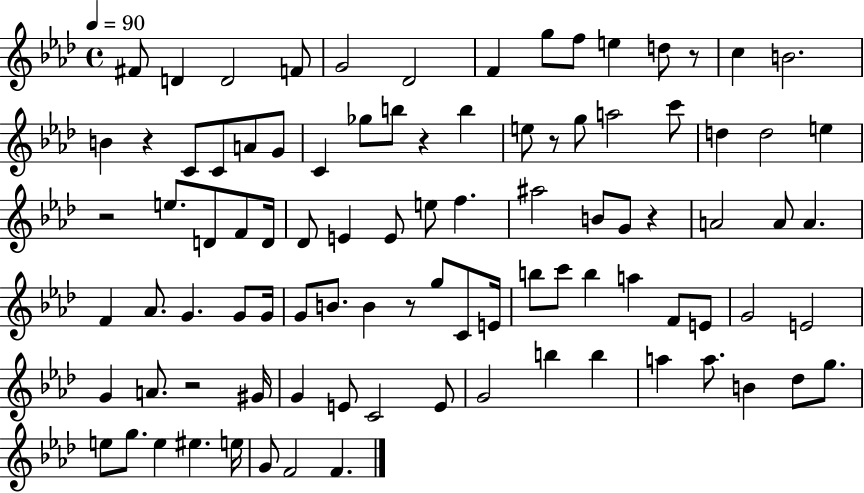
{
  \clef treble
  \time 4/4
  \defaultTimeSignature
  \key aes \major
  \tempo 4 = 90
  fis'8 d'4 d'2 f'8 | g'2 des'2 | f'4 g''8 f''8 e''4 d''8 r8 | c''4 b'2. | \break b'4 r4 c'8 c'8 a'8 g'8 | c'4 ges''8 b''8 r4 b''4 | e''8 r8 g''8 a''2 c'''8 | d''4 d''2 e''4 | \break r2 e''8. d'8 f'8 d'16 | des'8 e'4 e'8 e''8 f''4. | ais''2 b'8 g'8 r4 | a'2 a'8 a'4. | \break f'4 aes'8. g'4. g'8 g'16 | g'8 b'8. b'4 r8 g''8 c'8 e'16 | b''8 c'''8 b''4 a''4 f'8 e'8 | g'2 e'2 | \break g'4 a'8. r2 gis'16 | g'4 e'8 c'2 e'8 | g'2 b''4 b''4 | a''4 a''8. b'4 des''8 g''8. | \break e''8 g''8. e''4 eis''4. e''16 | g'8 f'2 f'4. | \bar "|."
}